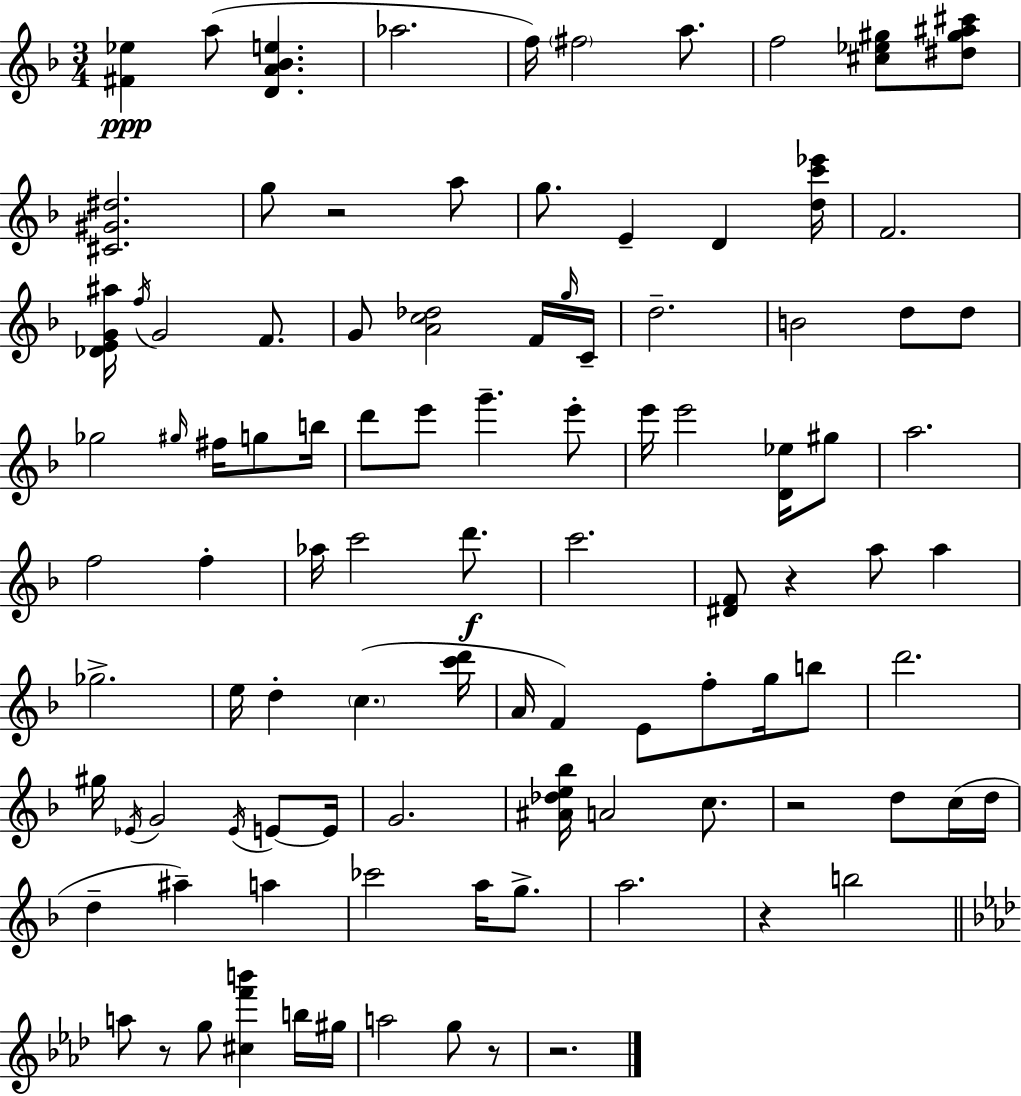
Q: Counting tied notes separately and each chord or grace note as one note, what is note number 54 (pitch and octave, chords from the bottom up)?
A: A5